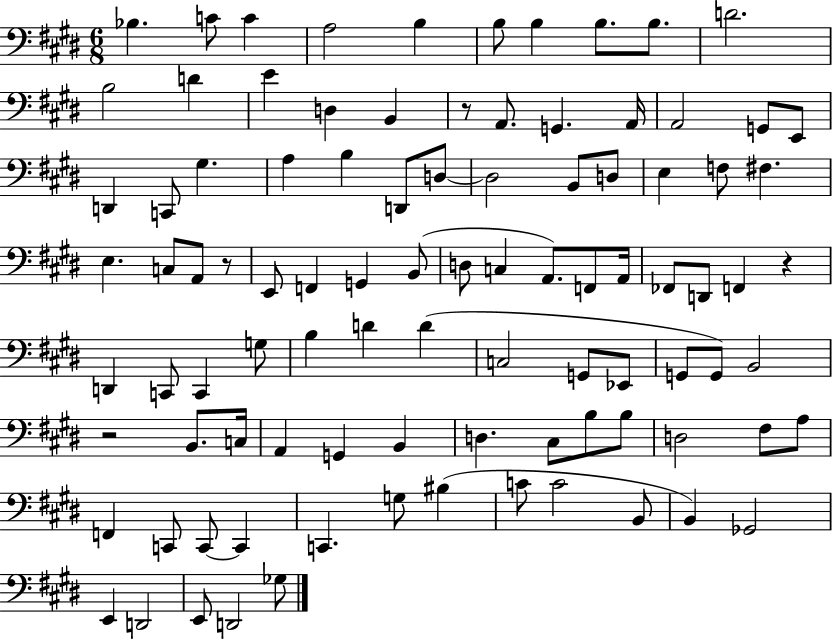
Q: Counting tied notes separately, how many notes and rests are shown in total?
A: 95